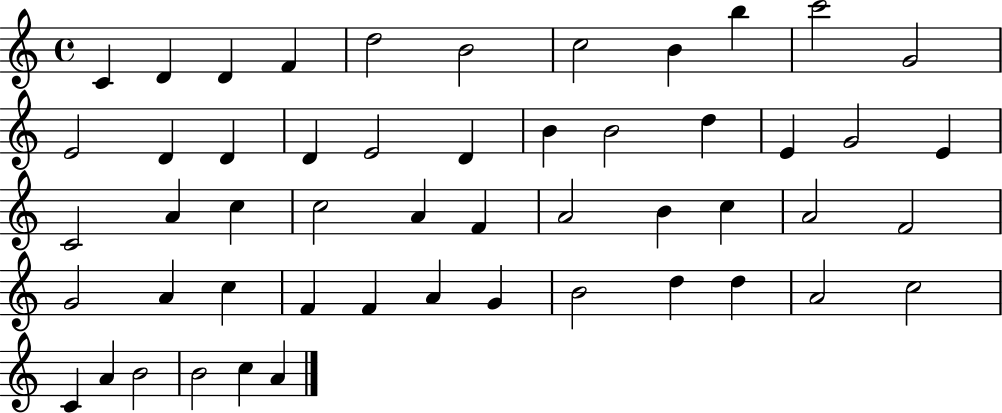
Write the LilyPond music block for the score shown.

{
  \clef treble
  \time 4/4
  \defaultTimeSignature
  \key c \major
  c'4 d'4 d'4 f'4 | d''2 b'2 | c''2 b'4 b''4 | c'''2 g'2 | \break e'2 d'4 d'4 | d'4 e'2 d'4 | b'4 b'2 d''4 | e'4 g'2 e'4 | \break c'2 a'4 c''4 | c''2 a'4 f'4 | a'2 b'4 c''4 | a'2 f'2 | \break g'2 a'4 c''4 | f'4 f'4 a'4 g'4 | b'2 d''4 d''4 | a'2 c''2 | \break c'4 a'4 b'2 | b'2 c''4 a'4 | \bar "|."
}